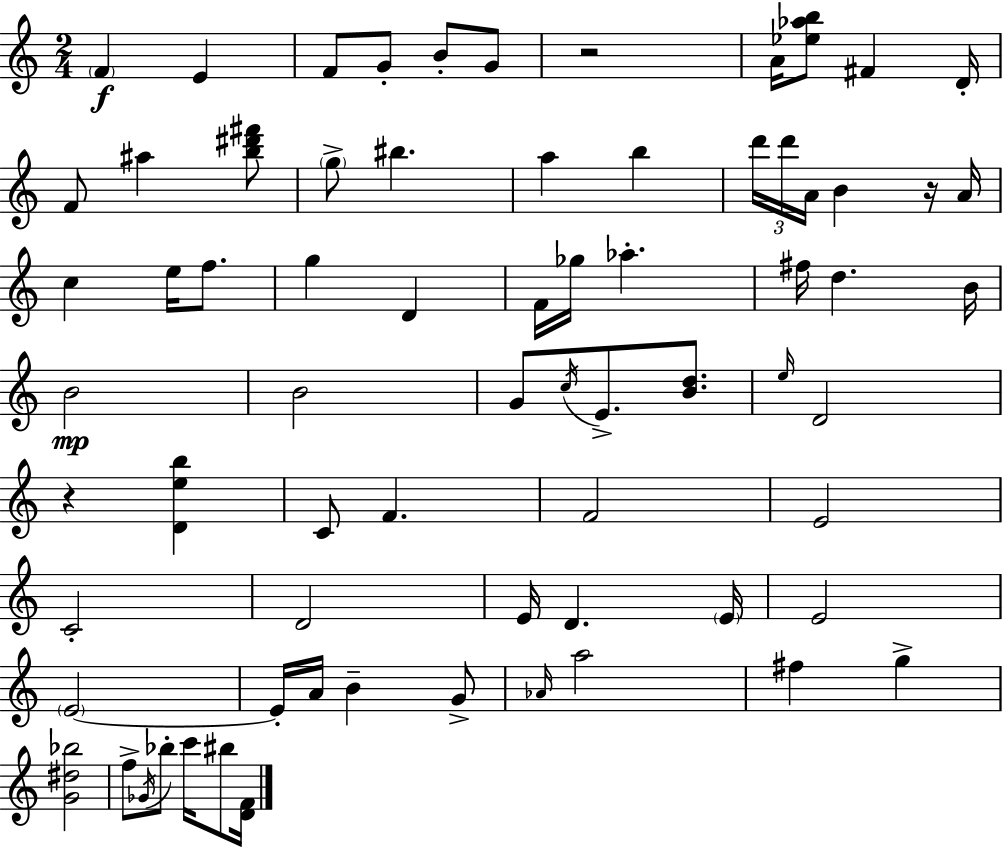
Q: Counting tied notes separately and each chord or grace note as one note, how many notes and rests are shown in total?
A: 71